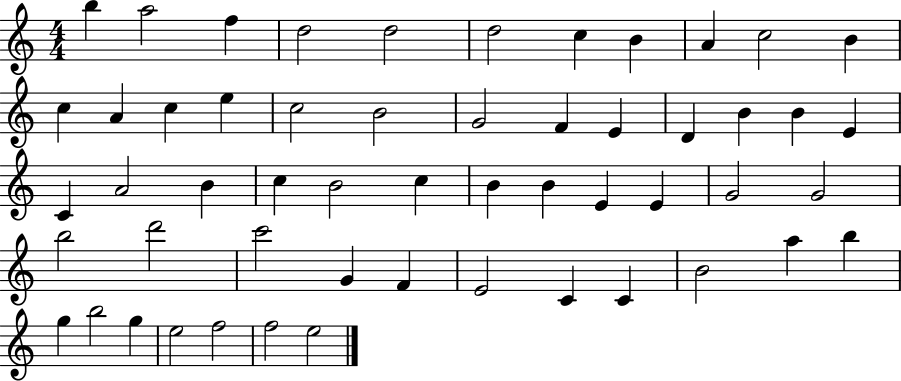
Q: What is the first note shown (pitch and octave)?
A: B5